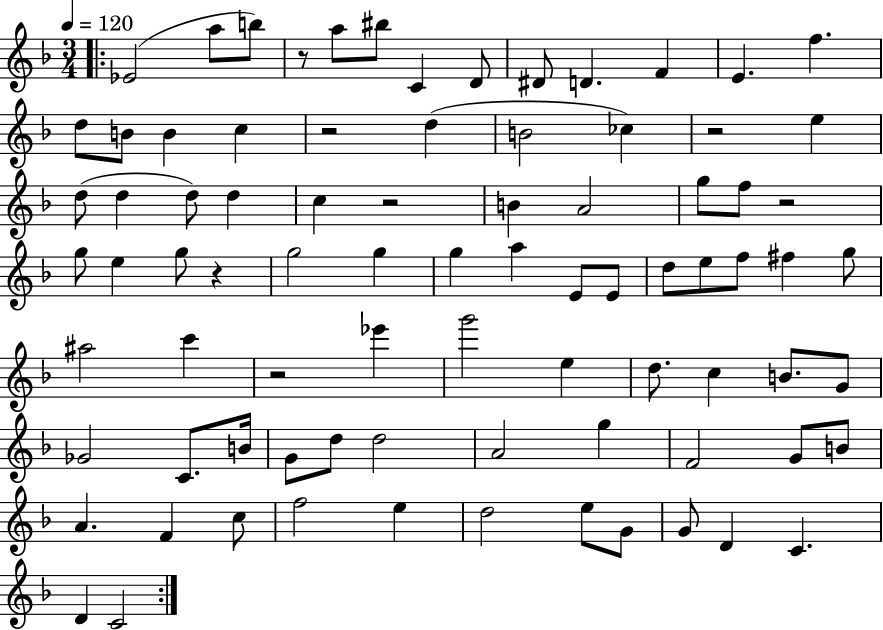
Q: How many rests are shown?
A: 7